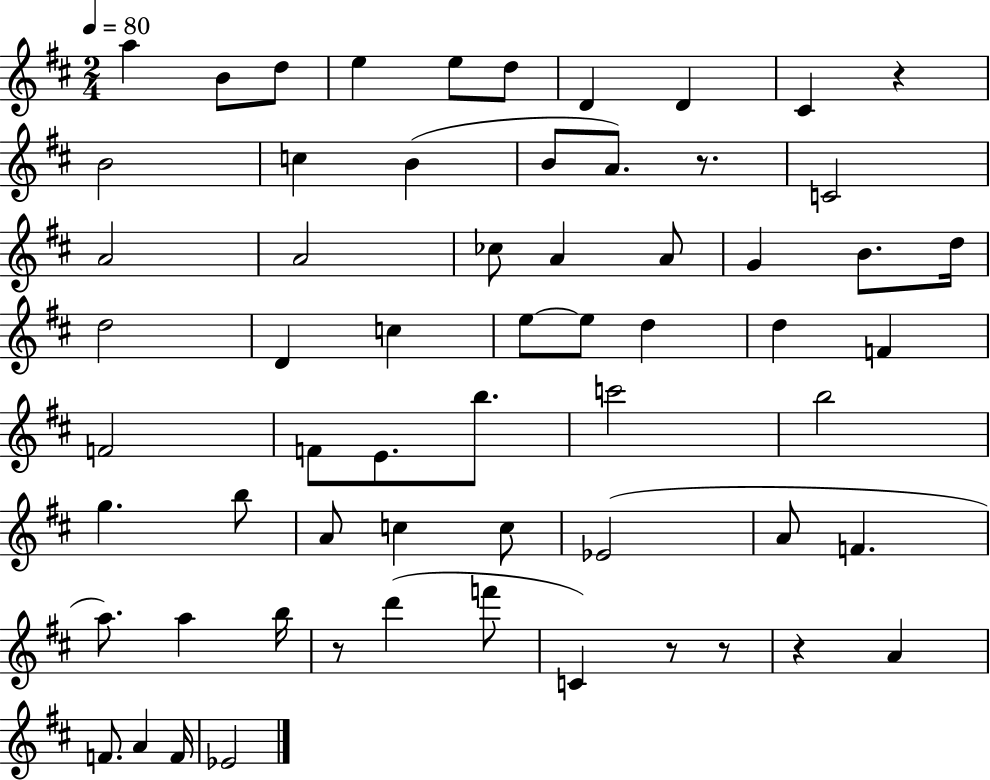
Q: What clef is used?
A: treble